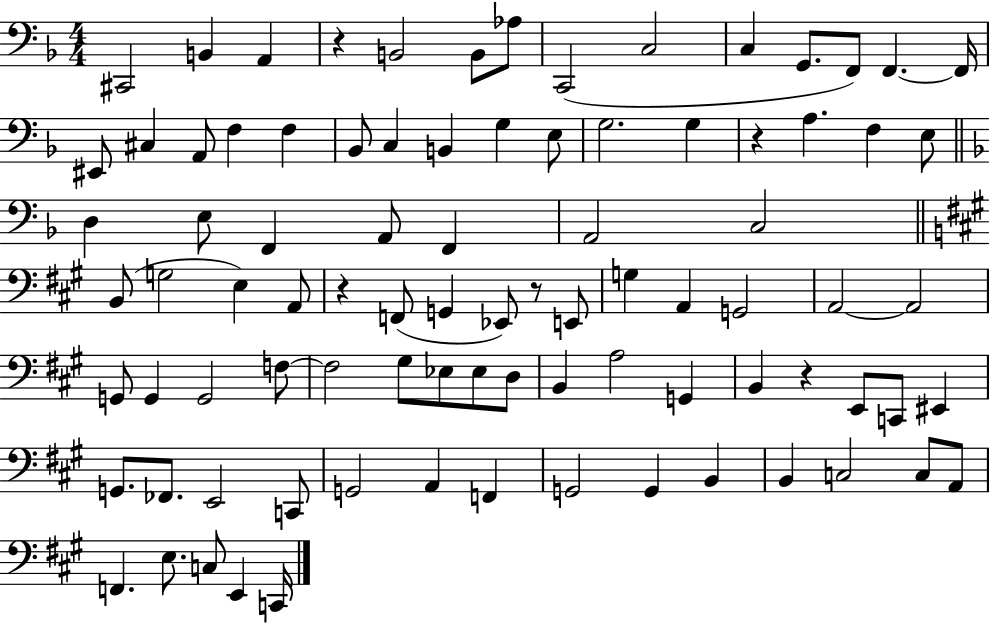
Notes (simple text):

C#2/h B2/q A2/q R/q B2/h B2/e Ab3/e C2/h C3/h C3/q G2/e. F2/e F2/q. F2/s E#2/e C#3/q A2/e F3/q F3/q Bb2/e C3/q B2/q G3/q E3/e G3/h. G3/q R/q A3/q. F3/q E3/e D3/q E3/e F2/q A2/e F2/q A2/h C3/h B2/e G3/h E3/q A2/e R/q F2/e G2/q Eb2/e R/e E2/e G3/q A2/q G2/h A2/h A2/h G2/e G2/q G2/h F3/e F3/h G#3/e Eb3/e Eb3/e D3/e B2/q A3/h G2/q B2/q R/q E2/e C2/e E#2/q G2/e. Fb2/e. E2/h C2/e G2/h A2/q F2/q G2/h G2/q B2/q B2/q C3/h C3/e A2/e F2/q. E3/e. C3/e E2/q C2/s